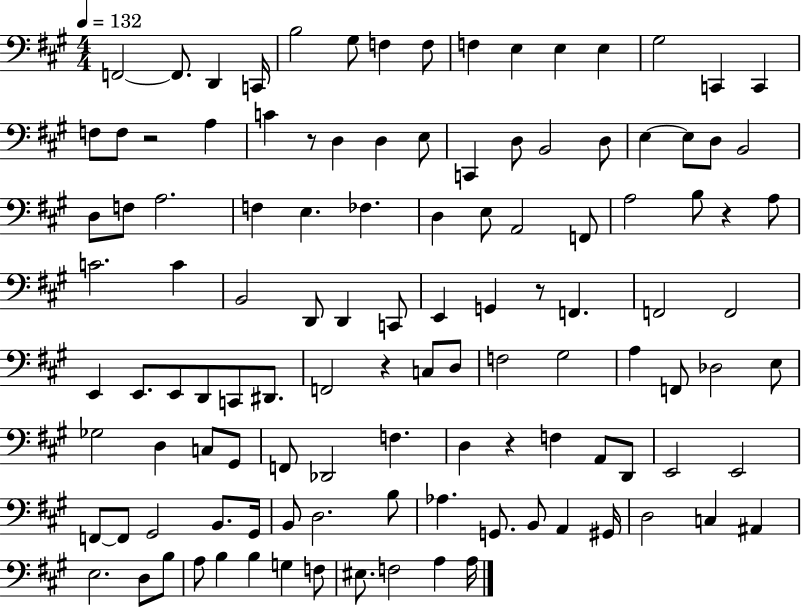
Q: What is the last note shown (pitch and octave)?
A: A3